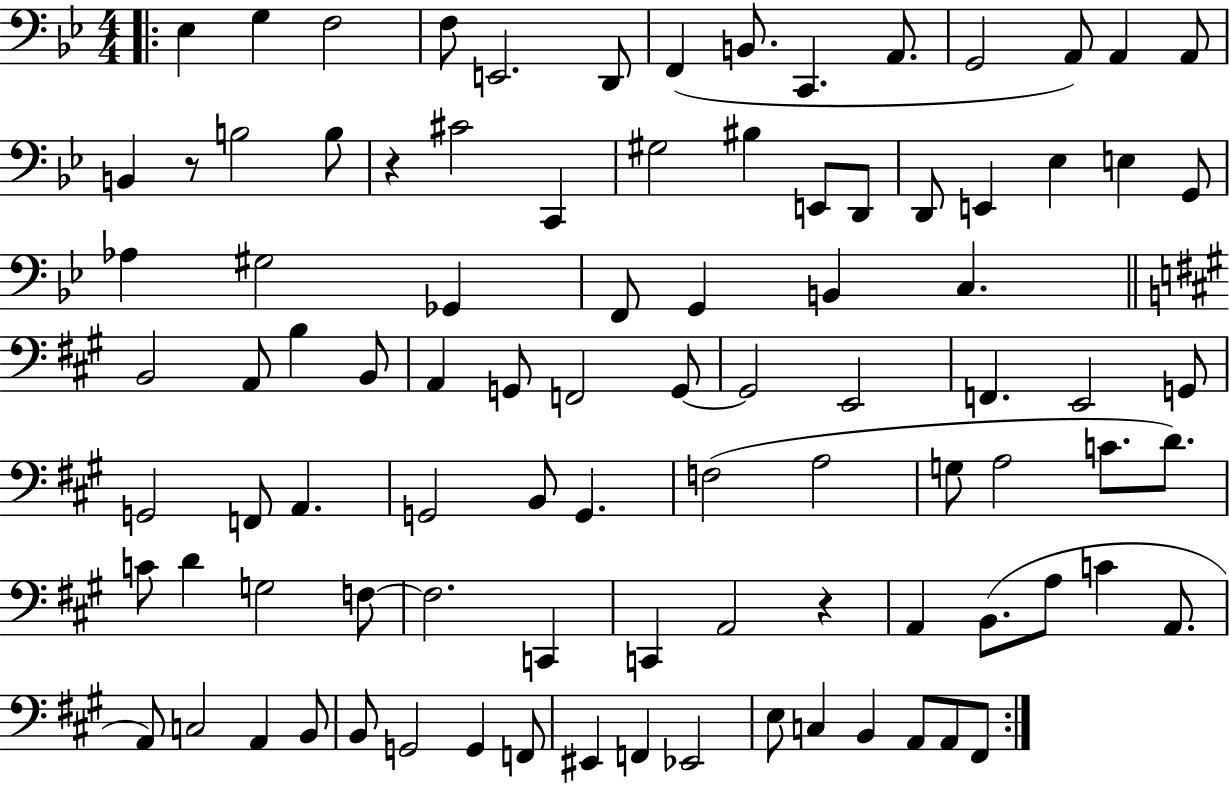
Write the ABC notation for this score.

X:1
T:
M:4/4
L:1/8
K:Bb clef=bass
|: E,2 G,2 F,4 | F, =E,,6 D,, | (F,,2 =B,,3/2 C,,3 A,,3/2 | G,,4 A,,) A,,2 A,, |
=B,,2 z =B,4 =B, | z2 ^C4 =C,,2 | ^G,4 ^B,2 =E,, D,, | D,, =E,,2 _E,2 =E,2 G,, |
_A,2 ^G,4 _G,,2 | F,, G,,2 =B,,2 C,3 ||
K:A clef=bass
B,,4 A,, B,2 B,, | A,,2 =G,, =F,,4 =G,,- | =G,,4 E,,4 | =F,,3 E,,4 =G,, |
=G,,4 =F,, A,,3 | =G,,4 B,, =G,,3 | (=F,4 A,4 | =G, A,4 =C3/2 D3/2) |
=C D2 =G,4 =F,- | =F,6 =C,,2 | =C,,2 A,,4 z2 | A,,2 (B,,3/2 A, =C2 A,,3/2 |
A,,) =C,4 A,,2 B,, | B,, =G,,4 =G,,2 =F,, | ^E,,2 =F,,2 _E,,4 | E, =C,2 B,,2 A,, A,, F,, :|